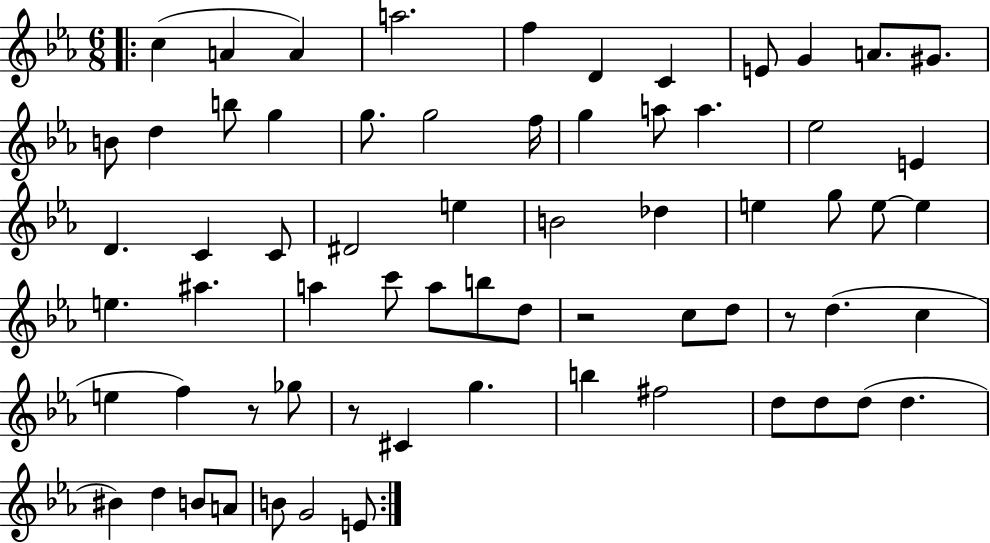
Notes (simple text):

C5/q A4/q A4/q A5/h. F5/q D4/q C4/q E4/e G4/q A4/e. G#4/e. B4/e D5/q B5/e G5/q G5/e. G5/h F5/s G5/q A5/e A5/q. Eb5/h E4/q D4/q. C4/q C4/e D#4/h E5/q B4/h Db5/q E5/q G5/e E5/e E5/q E5/q. A#5/q. A5/q C6/e A5/e B5/e D5/e R/h C5/e D5/e R/e D5/q. C5/q E5/q F5/q R/e Gb5/e R/e C#4/q G5/q. B5/q F#5/h D5/e D5/e D5/e D5/q. B#4/q D5/q B4/e A4/e B4/e G4/h E4/e